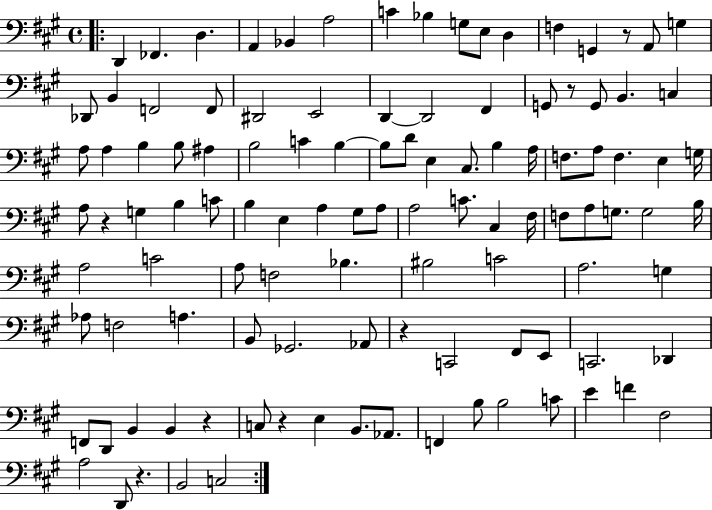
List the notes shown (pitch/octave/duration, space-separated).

D2/q Fb2/q. D3/q. A2/q Bb2/q A3/h C4/q Bb3/q G3/e E3/e D3/q F3/q G2/q R/e A2/e G3/q Db2/e B2/q F2/h F2/e D#2/h E2/h D2/q D2/h F#2/q G2/e R/e G2/e B2/q. C3/q A3/e A3/q B3/q B3/e A#3/q B3/h C4/q B3/q B3/e D4/e E3/q C#3/e. B3/q A3/s F3/e. A3/e F3/q. E3/q G3/s A3/e R/q G3/q B3/q C4/e B3/q E3/q A3/q G#3/e A3/e A3/h C4/e. C#3/q F#3/s F3/e A3/e G3/e. G3/h B3/s A3/h C4/h A3/e F3/h Bb3/q. B#3/h C4/h A3/h. G3/q Ab3/e F3/h A3/q. B2/e Gb2/h. Ab2/e R/q C2/h F#2/e E2/e C2/h. Db2/q F2/e D2/e B2/q B2/q R/q C3/e R/q E3/q B2/e. Ab2/e. F2/q B3/e B3/h C4/e E4/q F4/q F#3/h A3/h D2/e R/q. B2/h C3/h